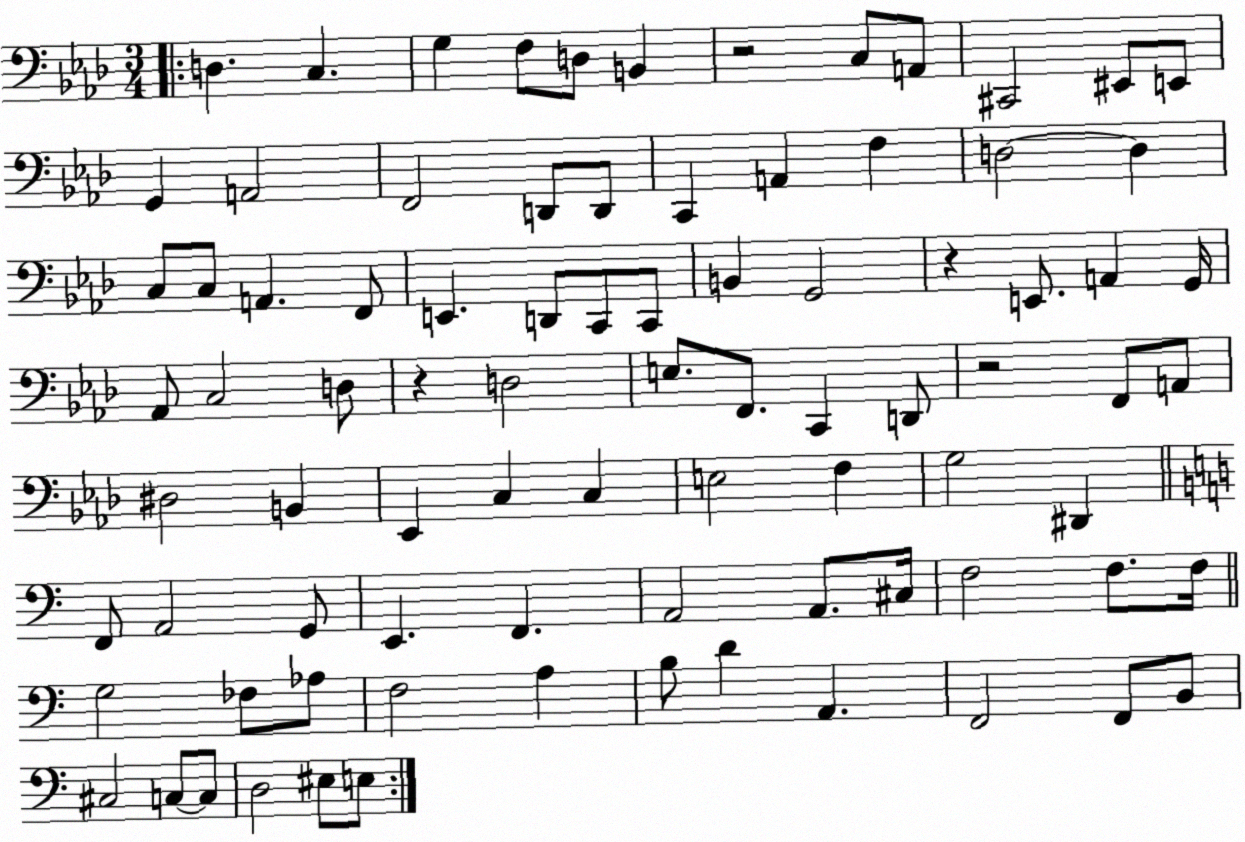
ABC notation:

X:1
T:
M:3/4
L:1/8
K:Ab clef=bass
|: =D,3 C,3 | G,2 F, =D, =B,,2 | z4 C, =A,, | ^C,,4 ^E,, =E,, |
G,,2 =A,,4 | F,,4 =D,, =D,, | C,,2 =A,,2 F,2 | =D,4- =D,2 |
C, C, =A,,3 F,, | =E,,3 =D,, C,, C,, | =B,,2 G,,4 | z2 =E,,3/2 =A,,2 G,,/2 |
A,, C,4 =D, | z2 =D,4 | =E,3/2 F,,3/2 C,,2 =D,, | z4 F,, =A,, |
^D,4 =B,,2 | E,,2 C,2 C,2 | =E,4 F,2 | G,4 ^D,,2 ||
K:Am clef=bass
F,, A,,4 G,, | E,,3 F,,3 | A,,4 A,,3/2 ^C,/2 | F,4 F,3/2 F,/2 ||
K:C clef=bass
G,4 _F, _A, | F,4 A,2 | B, D2 A,,3 | F,,4 F,, B,, |
^C,4 =C,- =C, | D,4 ^E, =E, :|